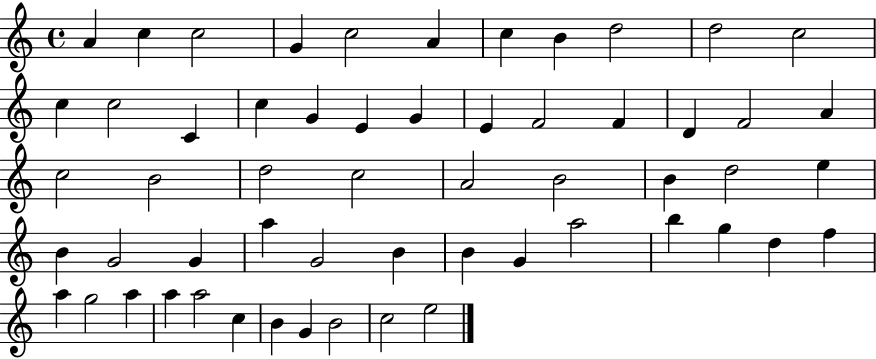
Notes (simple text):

A4/q C5/q C5/h G4/q C5/h A4/q C5/q B4/q D5/h D5/h C5/h C5/q C5/h C4/q C5/q G4/q E4/q G4/q E4/q F4/h F4/q D4/q F4/h A4/q C5/h B4/h D5/h C5/h A4/h B4/h B4/q D5/h E5/q B4/q G4/h G4/q A5/q G4/h B4/q B4/q G4/q A5/h B5/q G5/q D5/q F5/q A5/q G5/h A5/q A5/q A5/h C5/q B4/q G4/q B4/h C5/h E5/h